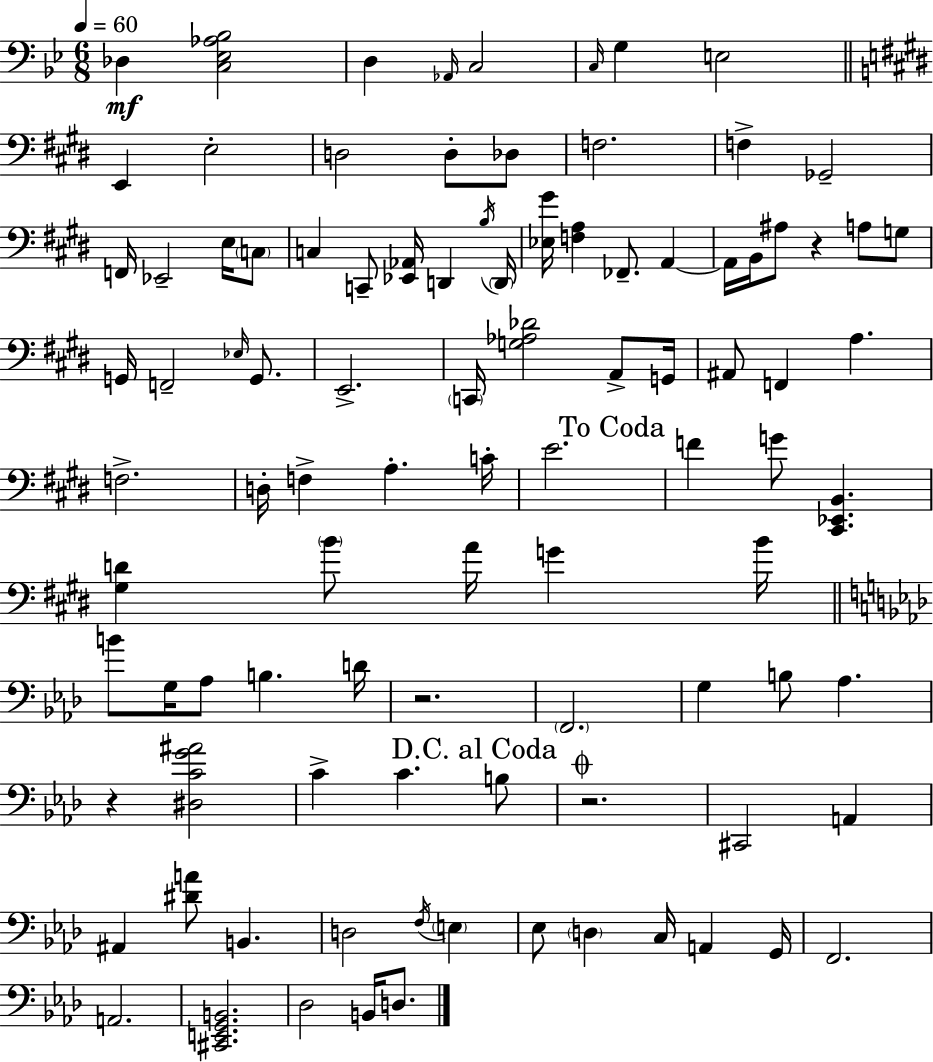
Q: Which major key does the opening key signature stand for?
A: Bb major